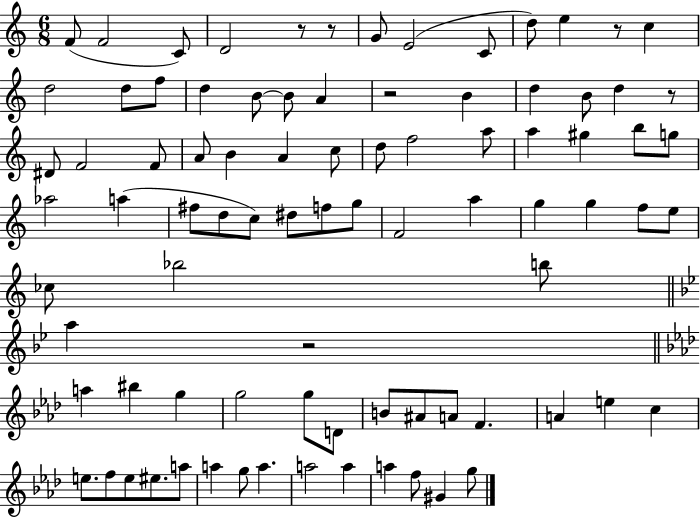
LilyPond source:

{
  \clef treble
  \numericTimeSignature
  \time 6/8
  \key c \major
  f'8( f'2 c'8) | d'2 r8 r8 | g'8 e'2( c'8 | d''8) e''4 r8 c''4 | \break d''2 d''8 f''8 | d''4 b'8~ b'8 a'4 | r2 b'4 | d''4 b'8 d''4 r8 | \break dis'8 f'2 f'8 | a'8 b'4 a'4 c''8 | d''8 f''2 a''8 | a''4 gis''4 b''8 g''8 | \break aes''2 a''4( | fis''8 d''8 c''8) dis''8 f''8 g''8 | f'2 a''4 | g''4 g''4 f''8 e''8 | \break ces''8 bes''2 b''8 | \bar "||" \break \key g \minor a''4 r2 | \bar "||" \break \key f \minor a''4 bis''4 g''4 | g''2 g''8 d'8 | b'8 ais'8 a'8 f'4. | a'4 e''4 c''4 | \break e''8. f''8 e''8 eis''8. a''8 | a''4 g''8 a''4. | a''2 a''4 | a''4 f''8 gis'4 g''8 | \break \bar "|."
}